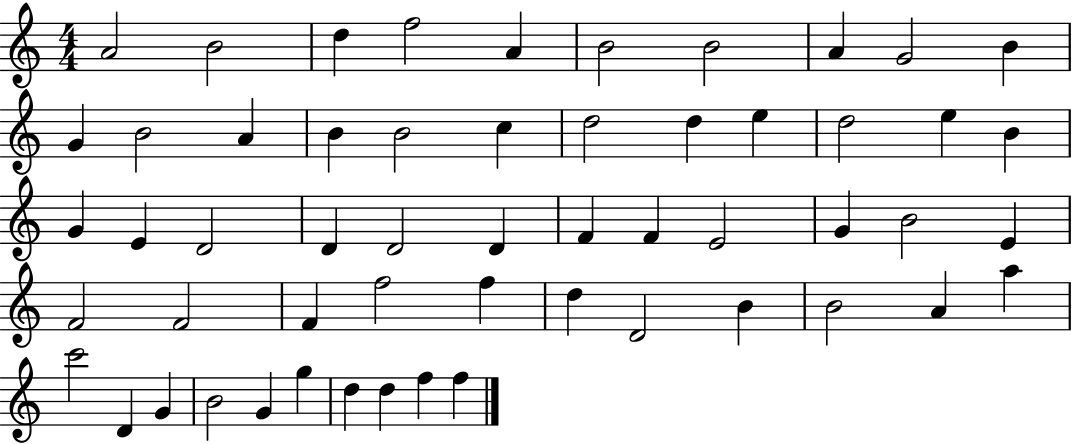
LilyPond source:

{
  \clef treble
  \numericTimeSignature
  \time 4/4
  \key c \major
  a'2 b'2 | d''4 f''2 a'4 | b'2 b'2 | a'4 g'2 b'4 | \break g'4 b'2 a'4 | b'4 b'2 c''4 | d''2 d''4 e''4 | d''2 e''4 b'4 | \break g'4 e'4 d'2 | d'4 d'2 d'4 | f'4 f'4 e'2 | g'4 b'2 e'4 | \break f'2 f'2 | f'4 f''2 f''4 | d''4 d'2 b'4 | b'2 a'4 a''4 | \break c'''2 d'4 g'4 | b'2 g'4 g''4 | d''4 d''4 f''4 f''4 | \bar "|."
}